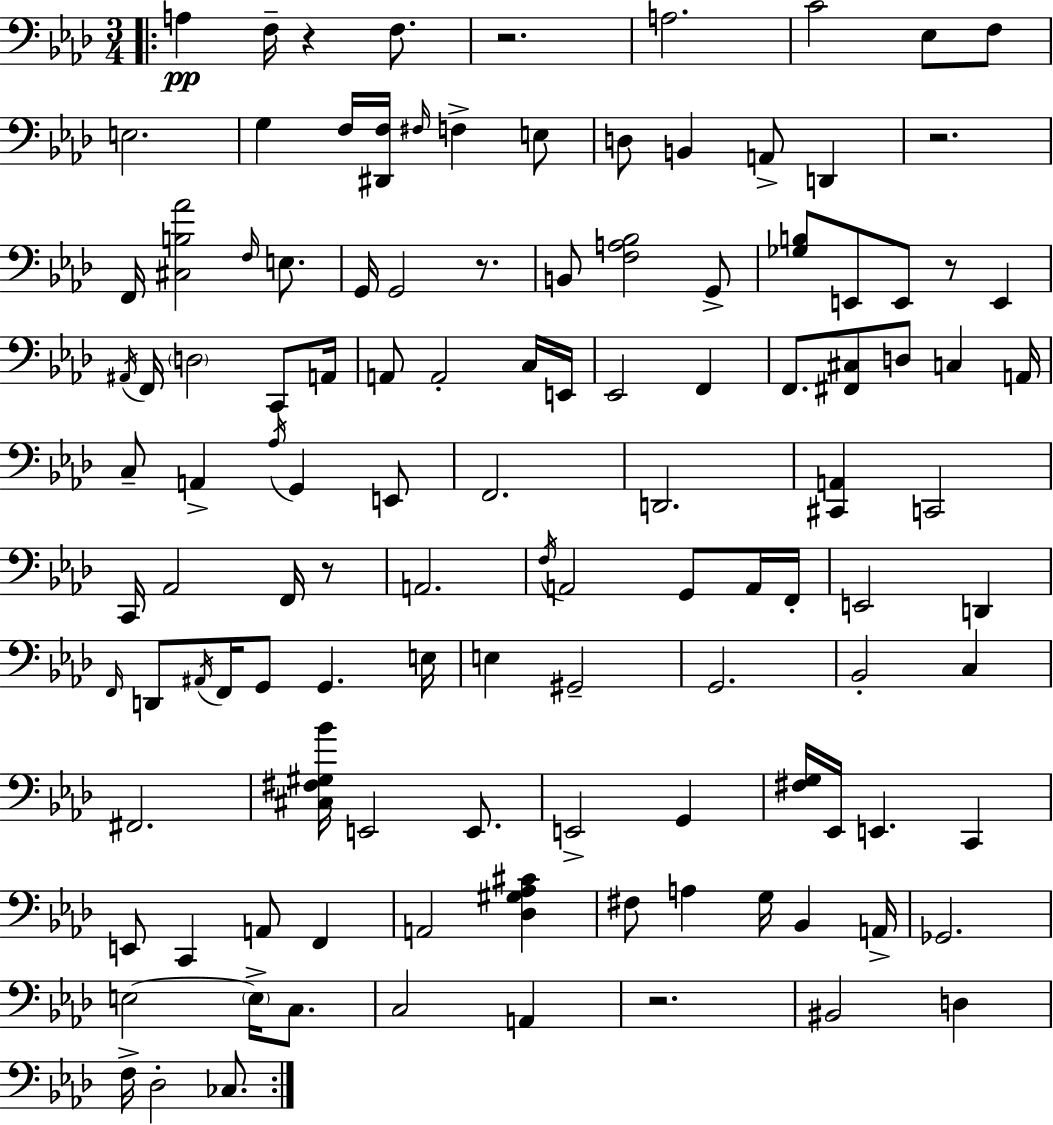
{
  \clef bass
  \numericTimeSignature
  \time 3/4
  \key f \minor
  \repeat volta 2 { \bar ".|:" a4\pp f16-- r4 f8. | r2. | a2. | c'2 ees8 f8 | \break e2. | g4 f16 <dis, f>16 \grace { fis16 } f4-> e8 | d8 b,4 a,8-> d,4 | r2. | \break f,16 <cis b aes'>2 \grace { f16 } e8. | g,16 g,2 r8. | b,8 <f a bes>2 g,8-> | <ges b>8 e,8 e,8 r8 e,4 | \break \acciaccatura { ais,16 } f,16 \parenthesize d2 c,8 a,16 | a,8 a,2-. c16 e,16 | ees,2 f,4 | f,8. <fis, cis>8 d8 c4 a,16 | \break c8-- a,4-> \acciaccatura { aes16 } g,4 e,8 | f,2. | d,2. | <cis, a,>4 c,2 | \break c,16 aes,2 f,16 r8 | a,2. | \acciaccatura { f16 } a,2 g,8 a,16 f,16-. | e,2 d,4 | \break \grace { f,16 } d,8 \acciaccatura { ais,16 } f,16 g,8 g,4. e16 | e4 gis,2-- | g,2. | bes,2-. c4 | \break fis,2. | <cis fis gis bes'>16 e,2 e,8. | e,2-> g,4 | <fis g>16 ees,16 e,4. c,4 | \break e,8 c,4 a,8 f,4 | a,2 <des gis aes cis'>4 | fis8 a4 g16 bes,4 a,16-> | ges,2. | \break e2~ \parenthesize e16-> c8. | c2 a,4 | r2. | bis,2 d4 | \break f16-> des2-. ces8. | }
}